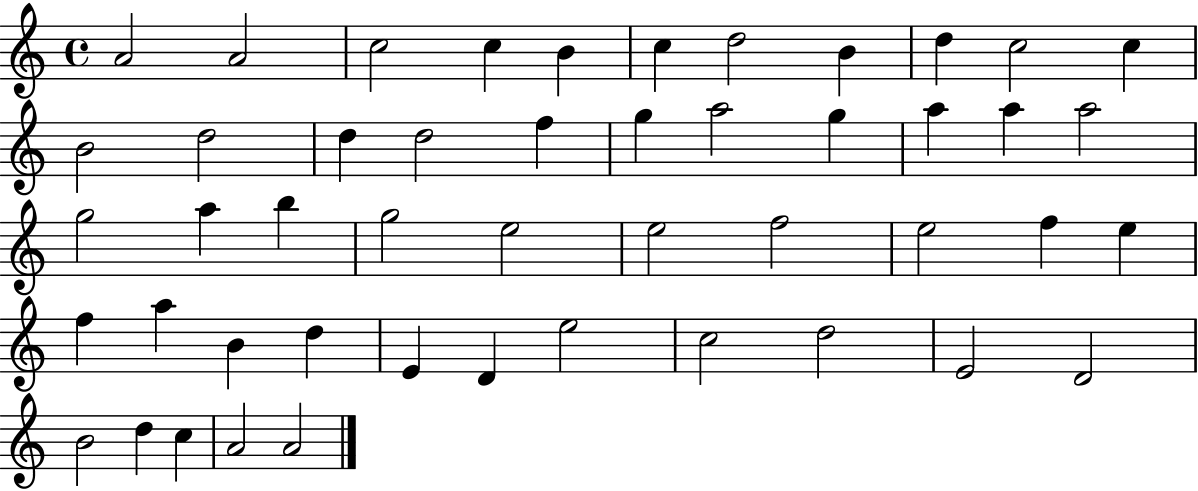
A4/h A4/h C5/h C5/q B4/q C5/q D5/h B4/q D5/q C5/h C5/q B4/h D5/h D5/q D5/h F5/q G5/q A5/h G5/q A5/q A5/q A5/h G5/h A5/q B5/q G5/h E5/h E5/h F5/h E5/h F5/q E5/q F5/q A5/q B4/q D5/q E4/q D4/q E5/h C5/h D5/h E4/h D4/h B4/h D5/q C5/q A4/h A4/h